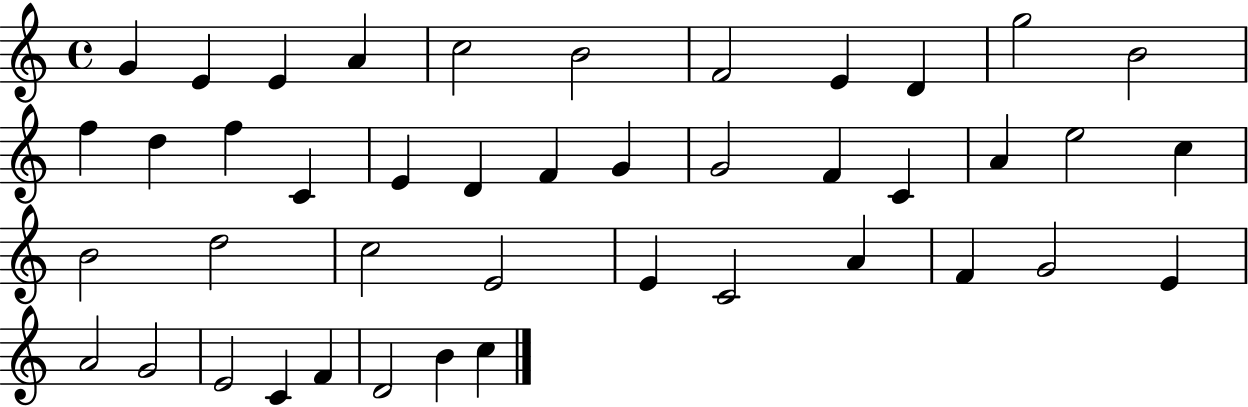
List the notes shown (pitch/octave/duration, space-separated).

G4/q E4/q E4/q A4/q C5/h B4/h F4/h E4/q D4/q G5/h B4/h F5/q D5/q F5/q C4/q E4/q D4/q F4/q G4/q G4/h F4/q C4/q A4/q E5/h C5/q B4/h D5/h C5/h E4/h E4/q C4/h A4/q F4/q G4/h E4/q A4/h G4/h E4/h C4/q F4/q D4/h B4/q C5/q